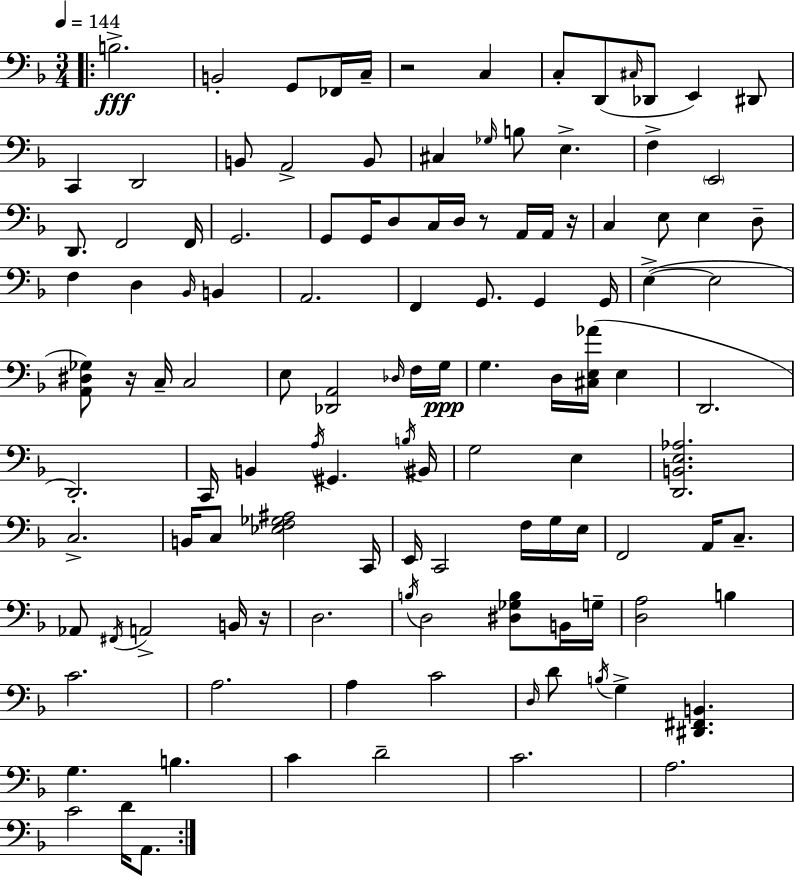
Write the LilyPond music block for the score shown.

{
  \clef bass
  \numericTimeSignature
  \time 3/4
  \key d \minor
  \tempo 4 = 144
  \repeat volta 2 { \bar ".|:" b2.->\fff | b,2-. g,8 fes,16 c16-- | r2 c4 | c8-. d,8( \grace { cis16 } des,8 e,4) dis,8 | \break c,4 d,2 | b,8 a,2-> b,8 | cis4 \grace { ges16 } b8 e4.-> | f4-> \parenthesize e,2 | \break d,8. f,2 f,16 | g,2. | g,8 g,16 d8 c16 d16 r8 a,16 a,16 r16 | c4 e8 e4 d8-- | \break f4 d4 \grace { bes,16 } b,4 | a,2. | f,4 g,8. g,4 g,16 | e4->~( e2 | \break <a, dis ges>8) r16 c16-- c2 | e8 <des, a,>2 \grace { des16 } f16 g16\ppp | g4. d16 <cis e aes'>16( e4 | d,2. | \break d,2.-.) | c,16 b,4 \acciaccatura { a16 } gis,4. \acciaccatura { b16 } bis,16 | g2 e4 | <d, b, e aes>2. | \break c2.-> | b,16 c8 <ees f ges ais>2 c,16 | e,16 c,2 f16 g16 e16 | f,2 a,16 c8.-- | \break aes,8 \acciaccatura { fis,16 } a,2-> b,16 r16 | d2. | \acciaccatura { b16 } d2 <dis ges b>8 b,16 g16-- | <d a>2 b4 | \break c'2. | a2. | a4 c'2 | \grace { d16 } d'8 \acciaccatura { b16 } g4-> <dis, fis, b,>4. | \break g4. b4. | c'4 d'2-- | c'2. | a2. | \break c'2 d'16 a,8. | }
}